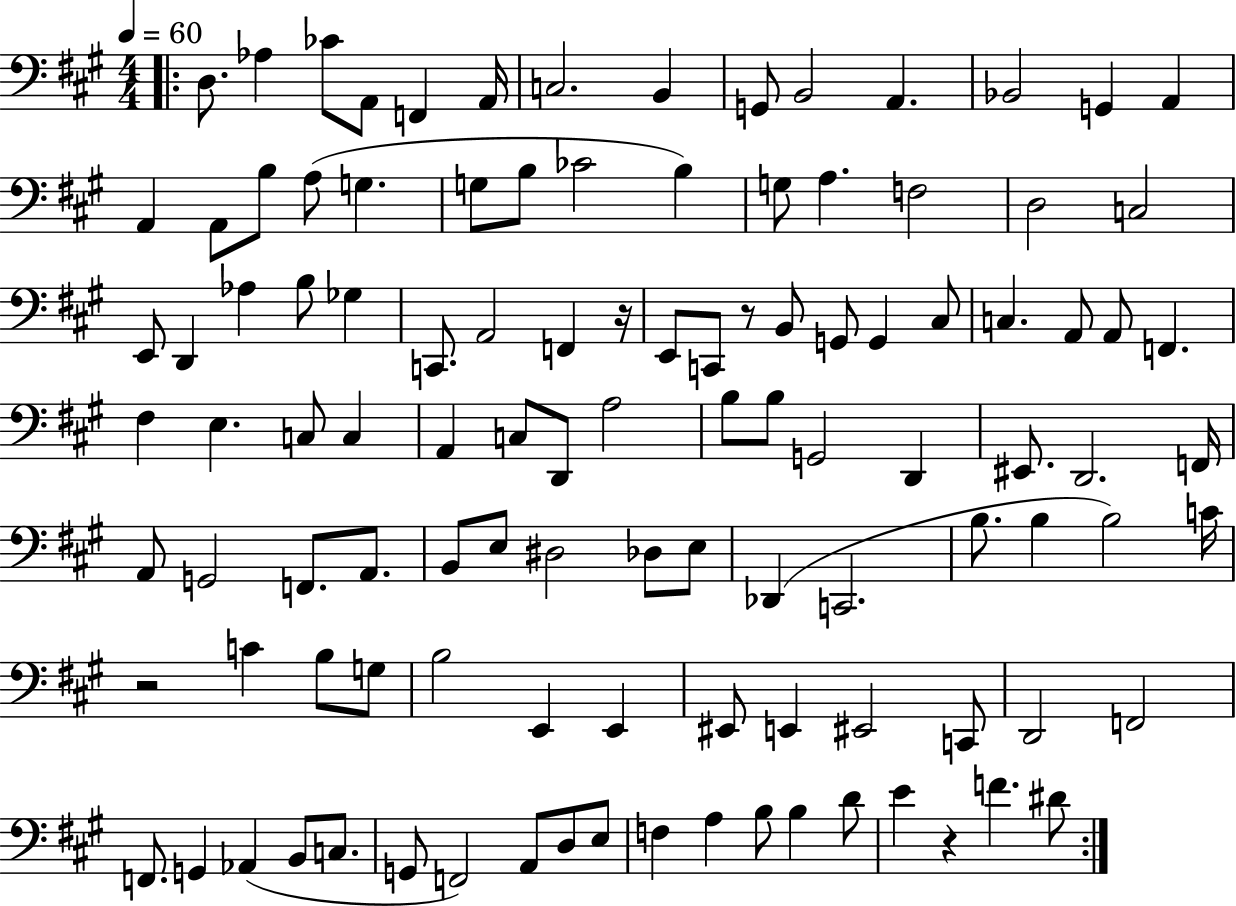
{
  \clef bass
  \numericTimeSignature
  \time 4/4
  \key a \major
  \tempo 4 = 60
  \repeat volta 2 { \bar ".|:" d8. aes4 ces'8 a,8 f,4 a,16 | c2. b,4 | g,8 b,2 a,4. | bes,2 g,4 a,4 | \break a,4 a,8 b8 a8( g4. | g8 b8 ces'2 b4) | g8 a4. f2 | d2 c2 | \break e,8 d,4 aes4 b8 ges4 | c,8. a,2 f,4 r16 | e,8 c,8 r8 b,8 g,8 g,4 cis8 | c4. a,8 a,8 f,4. | \break fis4 e4. c8 c4 | a,4 c8 d,8 a2 | b8 b8 g,2 d,4 | eis,8. d,2. f,16 | \break a,8 g,2 f,8. a,8. | b,8 e8 dis2 des8 e8 | des,4( c,2. | b8. b4 b2) c'16 | \break r2 c'4 b8 g8 | b2 e,4 e,4 | eis,8 e,4 eis,2 c,8 | d,2 f,2 | \break f,8. g,4 aes,4( b,8 c8. | g,8 f,2) a,8 d8 e8 | f4 a4 b8 b4 d'8 | e'4 r4 f'4. dis'8 | \break }
}